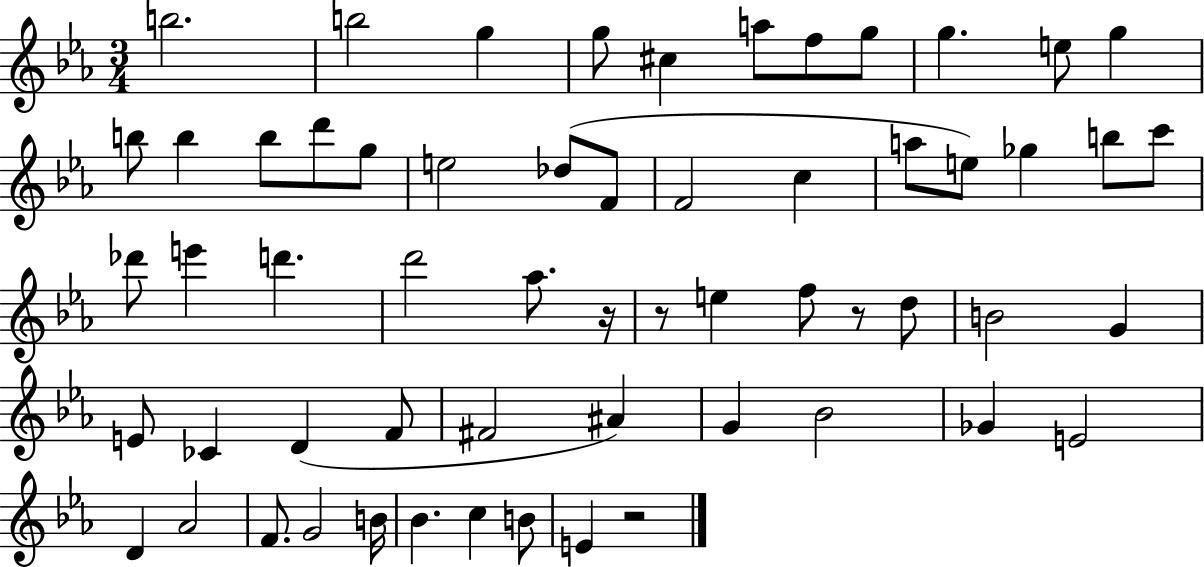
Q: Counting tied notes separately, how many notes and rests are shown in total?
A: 59